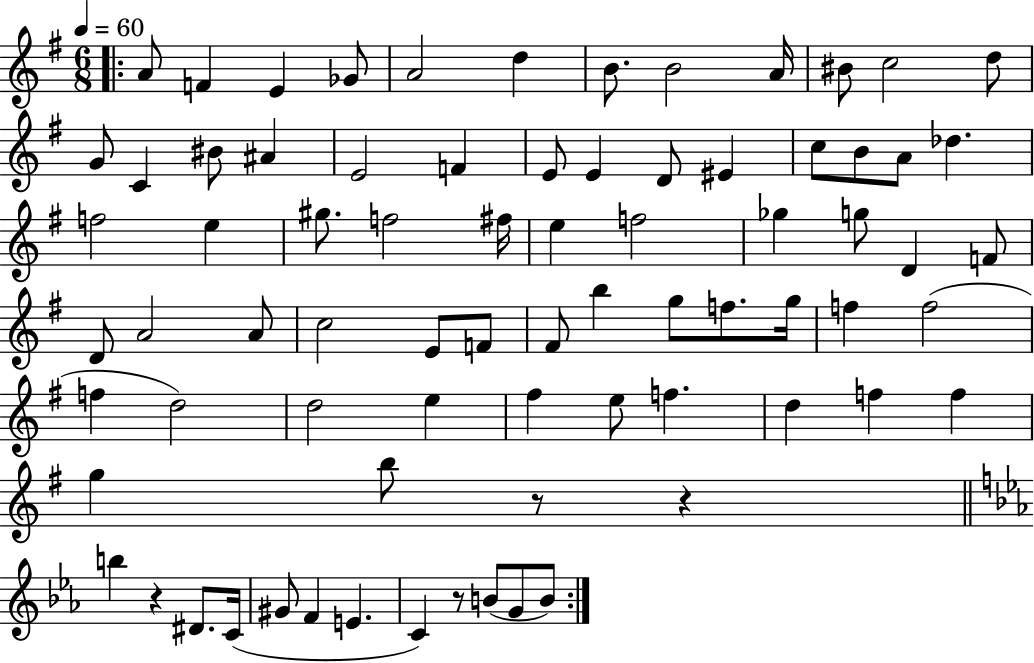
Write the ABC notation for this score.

X:1
T:
M:6/8
L:1/8
Q:1/4=60
K:G
|: A =F2 E2 _G | A4 d2 | B3/2 B4 A/2 | ^B c4 d |
G C2 ^B ^A2 | E4 =F2 | E E2 D ^E2 | c B A _d3 |
=f4 e2 | ^g3/2 =f4 ^f/2 | e2 =f4 | _g2 =g D2 =F |
D A4 A | c4 E =F | F b2 g =f3/2 g/2 | =f2 (=f4 |
=f2 d4) | d4 e2 | f2 e =f3 | d2 =f2 =f2 |
g2 b z z2 ||
K:Cm
=b2 z2 ^D3/2 (C/2 | ^G F2 =E3 | C2) z (=B G =B) :|